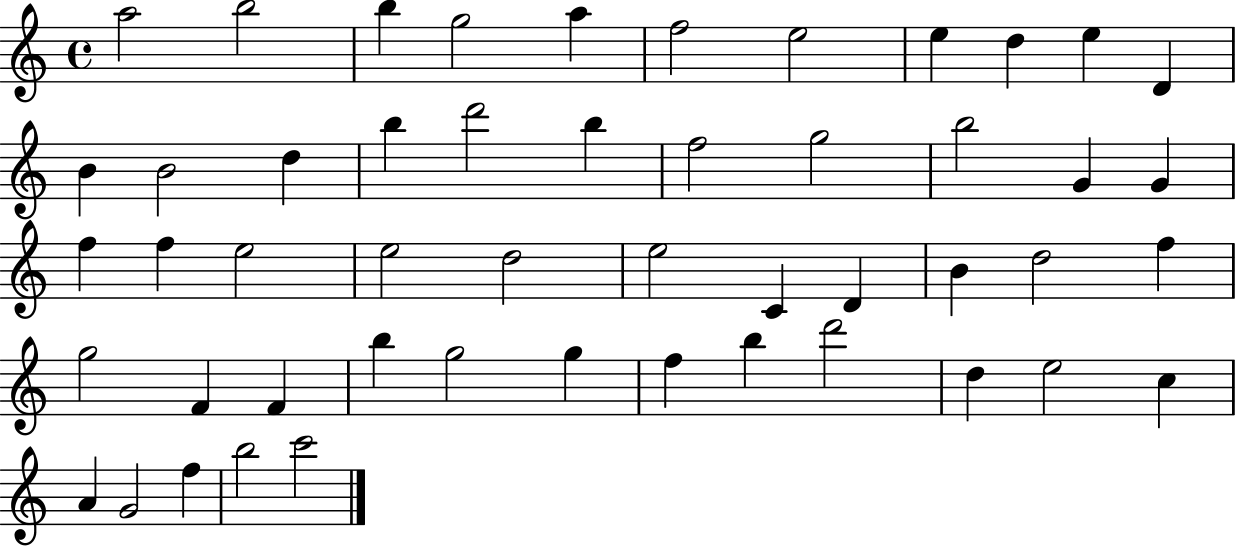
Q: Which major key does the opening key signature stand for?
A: C major